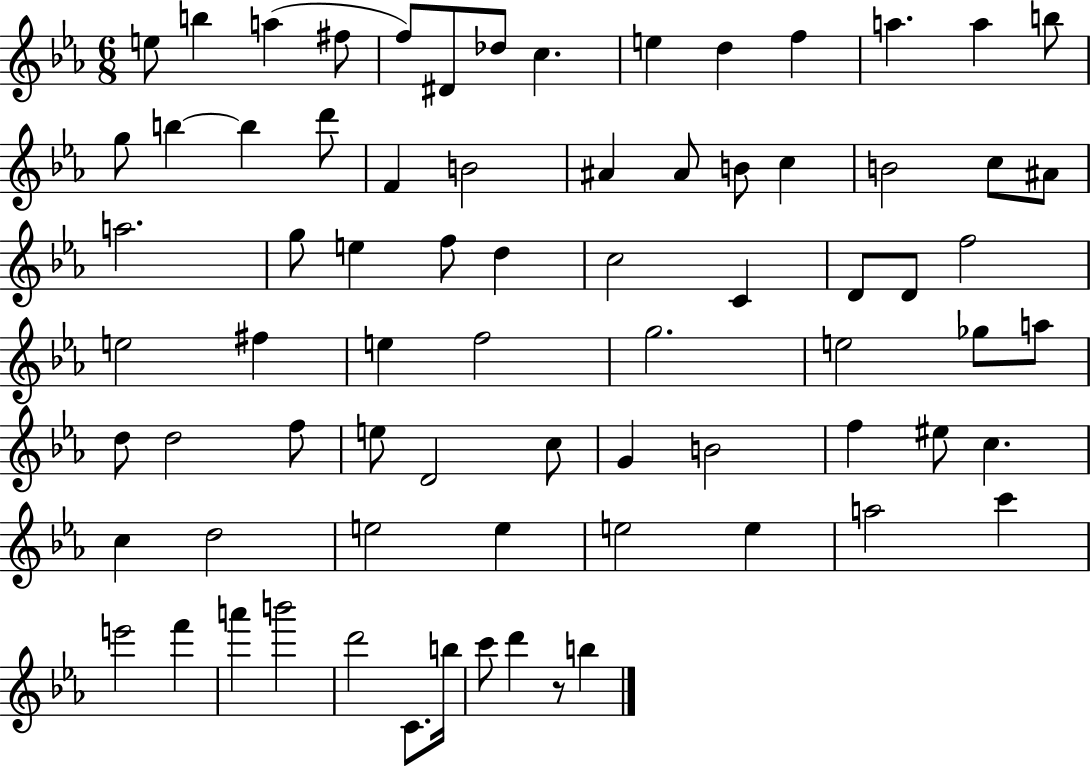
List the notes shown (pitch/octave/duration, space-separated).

E5/e B5/q A5/q F#5/e F5/e D#4/e Db5/e C5/q. E5/q D5/q F5/q A5/q. A5/q B5/e G5/e B5/q B5/q D6/e F4/q B4/h A#4/q A#4/e B4/e C5/q B4/h C5/e A#4/e A5/h. G5/e E5/q F5/e D5/q C5/h C4/q D4/e D4/e F5/h E5/h F#5/q E5/q F5/h G5/h. E5/h Gb5/e A5/e D5/e D5/h F5/e E5/e D4/h C5/e G4/q B4/h F5/q E#5/e C5/q. C5/q D5/h E5/h E5/q E5/h E5/q A5/h C6/q E6/h F6/q A6/q B6/h D6/h C4/e. B5/s C6/e D6/q R/e B5/q